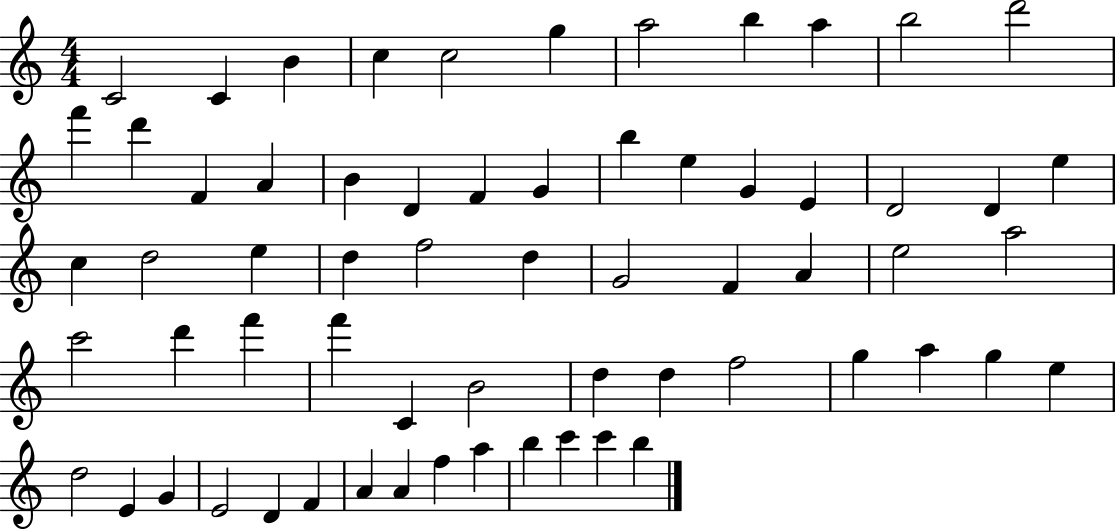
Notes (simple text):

C4/h C4/q B4/q C5/q C5/h G5/q A5/h B5/q A5/q B5/h D6/h F6/q D6/q F4/q A4/q B4/q D4/q F4/q G4/q B5/q E5/q G4/q E4/q D4/h D4/q E5/q C5/q D5/h E5/q D5/q F5/h D5/q G4/h F4/q A4/q E5/h A5/h C6/h D6/q F6/q F6/q C4/q B4/h D5/q D5/q F5/h G5/q A5/q G5/q E5/q D5/h E4/q G4/q E4/h D4/q F4/q A4/q A4/q F5/q A5/q B5/q C6/q C6/q B5/q